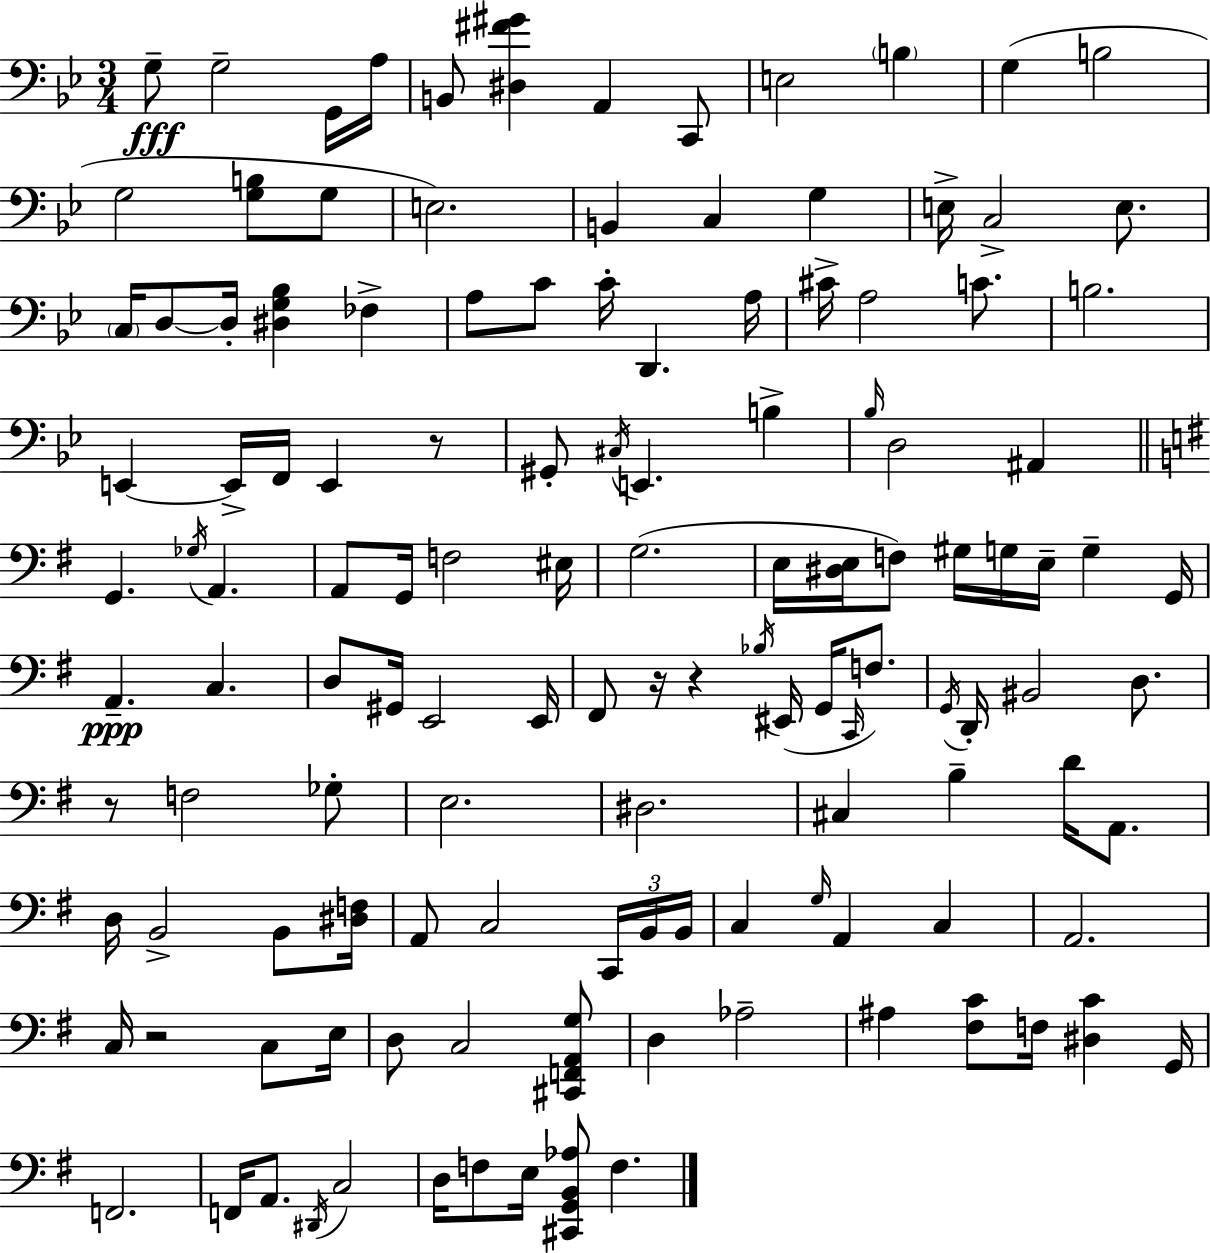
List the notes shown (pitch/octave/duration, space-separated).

G3/e G3/h G2/s A3/s B2/e [D#3,F#4,G#4]/q A2/q C2/e E3/h B3/q G3/q B3/h G3/h [G3,B3]/e G3/e E3/h. B2/q C3/q G3/q E3/s C3/h E3/e. C3/s D3/e D3/s [D#3,G3,Bb3]/q Fb3/q A3/e C4/e C4/s D2/q. A3/s C#4/s A3/h C4/e. B3/h. E2/q E2/s F2/s E2/q R/e G#2/e {C#3/s} E2/q. B3/q {Bb3/s} D3/h A#2/q G2/q. {Gb3/s} A2/q. A2/e G2/s F3/h E#3/s G3/h. E3/s [D#3,E3]/s F3/e G#3/s G3/s E3/s G3/q G2/s A2/q. C3/q. D3/e G#2/s E2/h E2/s F#2/e R/s R/q {Bb3/s} E#2/s G2/s {C2/s} F3/e. {G2/s} D2/s B#2/h D3/e. R/e F3/h Gb3/e E3/h. D#3/h. C#3/q B3/q D4/s A2/e. D3/s B2/h B2/e [D#3,F3]/s A2/e C3/h 3(C2/s B2/s B2/s) C3/q {G3/s} A2/q C3/q A2/h. C3/s R/h C3/e E3/s D3/e C3/h [C#2,F2,A2,G3]/e D3/q Ab3/h A#3/q [F#3,C4]/e F3/s [D#3,C4]/q G2/s F2/h. F2/s A2/e. {D#2/s} C3/h D3/s F3/e E3/s [C#2,G2,B2,Ab3]/e F3/q.